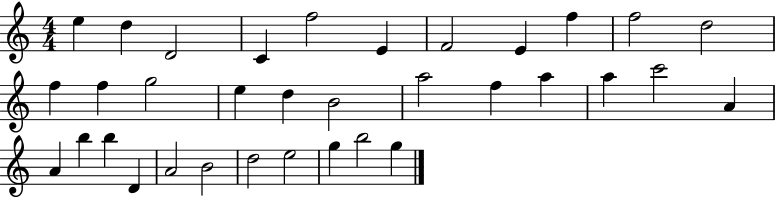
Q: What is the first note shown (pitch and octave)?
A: E5